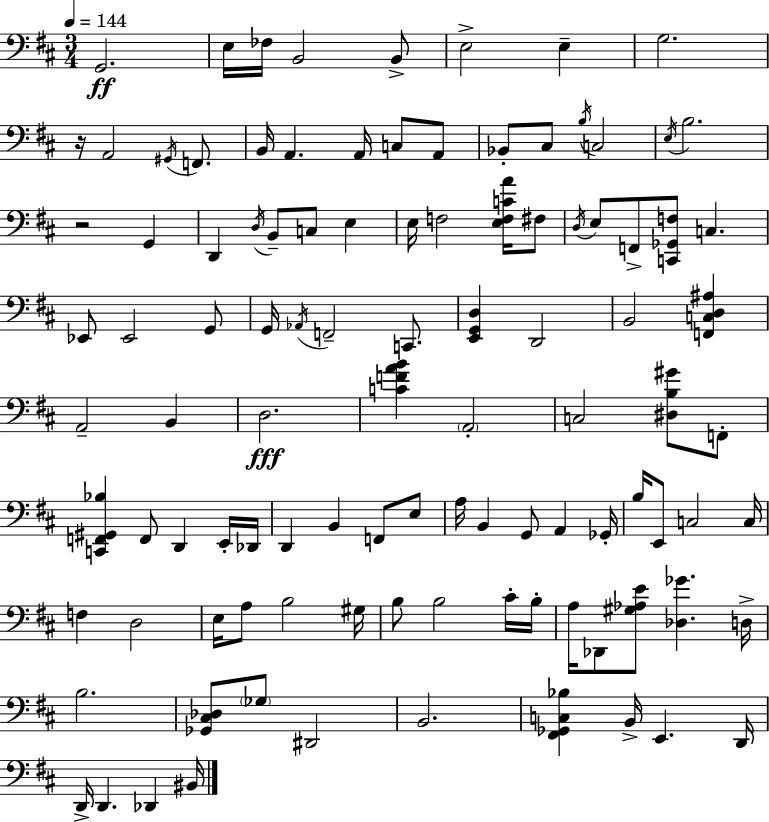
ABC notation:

X:1
T:
M:3/4
L:1/8
Q:1/4=144
K:D clef=bass
!ff!G,,6 | E,/2 _F,/2 B,,4 !accent!B,, | !accent!E,4 !tenuto!E,2 | G,6 |
z/2 A,,4 {/^G,,/2} =F,,3/2 | B,,/2 A,,3 A,,/2 =C, A,, | ._B,, C, {/=B,/2} =C,4 | {/E,/2} B,6 |
z4 G,,2 | D,,2 {/D,/2} !tenuto!B,, =C, E,2 | E,/2 =F,4 [E,=F,=CA]/2 ^F, | {/D,/2} E, !accent!=F,, [=C,,_G,,=F,] =C,3 |
_E,, _E,,4 G,, | G,,/2 {/_A,,/2} !tenuto!=F,,4 =C,,3/2 | [E,,G,,D,]2 D,,4 | B,,4 [=F,,=C,D,^A,]2 |
!tenuto!A,,4 B,,2 | !fff!D,6 | [=C=FAB]2 .A,,4 | =C,4 [^D,B,^G] .=F,, |
[=C,,=F,,^G,,_B,]2 =F,, D,,2 .E,,/2 _D,,/2 | D,,2 B,,2 =F,, E, | A,/2 B,,2 G,, A,,2 ._G,,/2 | B,/2 E,, =C,4 =C,/2 |
=F,2 D,4 | E,/2 A, B,4 ^G,/2 | B, B,4 .C/2 .B,/2 | A,/2 _D,, [^G,_A,E] [_D,_G]3 !accent!=D,/2 |
B,6 | [_G,,C,_D,] _G, ^D,,4 | B,,6 | [F,,_G,,=C,_B,]2 !accent!=B,,/2 E,,3 D,,/2 |
!accent!D,,/2 D,,3 _D,,2 ^B,,/2 |]